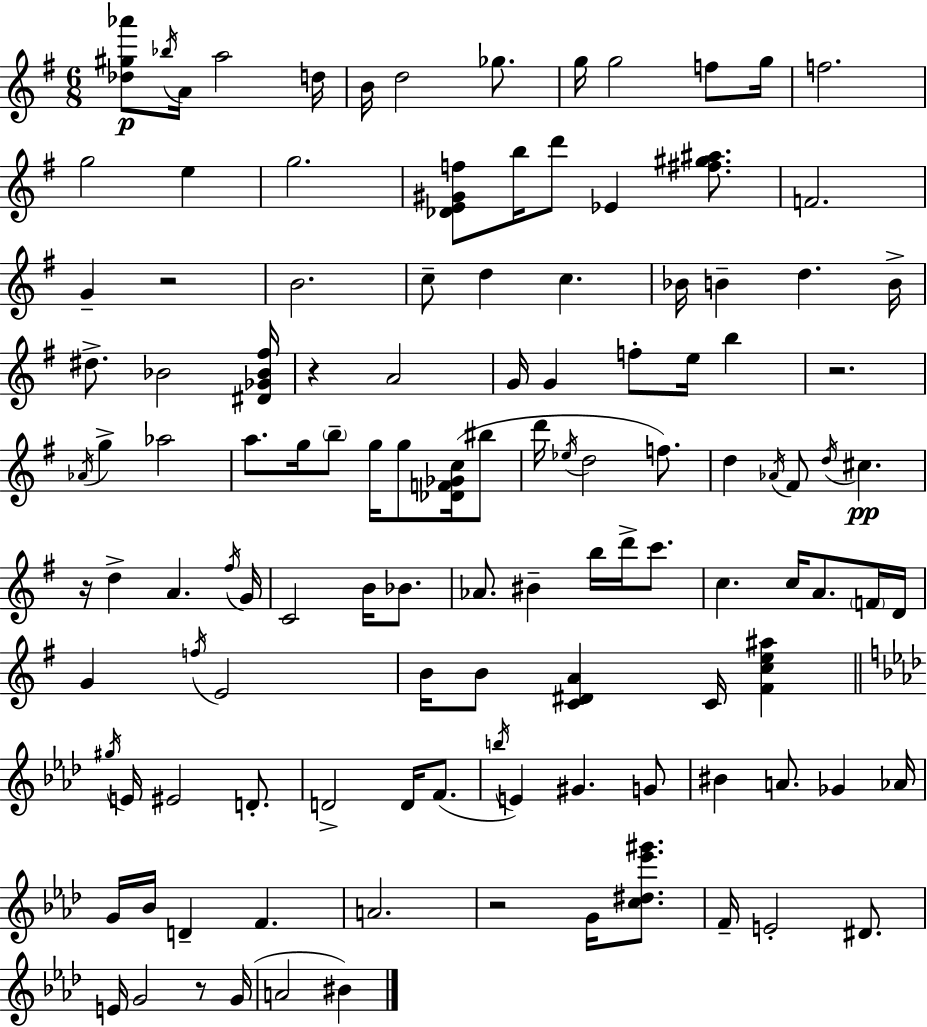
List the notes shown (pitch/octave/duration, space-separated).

[Db5,G#5,Ab6]/e {Bb5/s} A4/s A5/h D5/s B4/s D5/h Gb5/e. G5/s G5/h F5/e G5/s F5/h. G5/h E5/q G5/h. [Db4,E4,G#4,F5]/e B5/s D6/e Eb4/q [F#5,G#5,A#5]/e. F4/h. G4/q R/h B4/h. C5/e D5/q C5/q. Bb4/s B4/q D5/q. B4/s D#5/e. Bb4/h [D#4,Gb4,Bb4,F#5]/s R/q A4/h G4/s G4/q F5/e E5/s B5/q R/h. {Ab4/s} G5/q Ab5/h A5/e. G5/s B5/e G5/s G5/e [Db4,F4,Gb4,C5]/s B#5/e D6/s {Eb5/s} D5/h F5/e. D5/q {Ab4/s} F#4/e {D5/s} C#5/q. R/s D5/q A4/q. {F#5/s} G4/s C4/h B4/s Bb4/e. Ab4/e. B#4/q B5/s D6/s C6/e. C5/q. C5/s A4/e. F4/s D4/s G4/q {F5/s} E4/h B4/s B4/e [C4,D#4,A4]/q C4/s [F#4,C5,E5,A#5]/q {G#5/s} E4/s E#4/h D4/e. D4/h D4/s F4/e. {B5/s} E4/q G#4/q. G4/e B#4/q A4/e. Gb4/q Ab4/s G4/s Bb4/s D4/q F4/q. A4/h. R/h G4/s [C5,D#5,Eb6,G#6]/e. F4/s E4/h D#4/e. E4/s G4/h R/e G4/s A4/h B#4/q